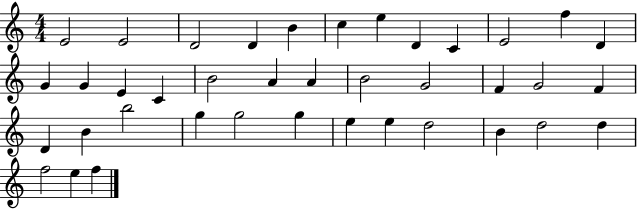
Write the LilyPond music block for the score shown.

{
  \clef treble
  \numericTimeSignature
  \time 4/4
  \key c \major
  e'2 e'2 | d'2 d'4 b'4 | c''4 e''4 d'4 c'4 | e'2 f''4 d'4 | \break g'4 g'4 e'4 c'4 | b'2 a'4 a'4 | b'2 g'2 | f'4 g'2 f'4 | \break d'4 b'4 b''2 | g''4 g''2 g''4 | e''4 e''4 d''2 | b'4 d''2 d''4 | \break f''2 e''4 f''4 | \bar "|."
}